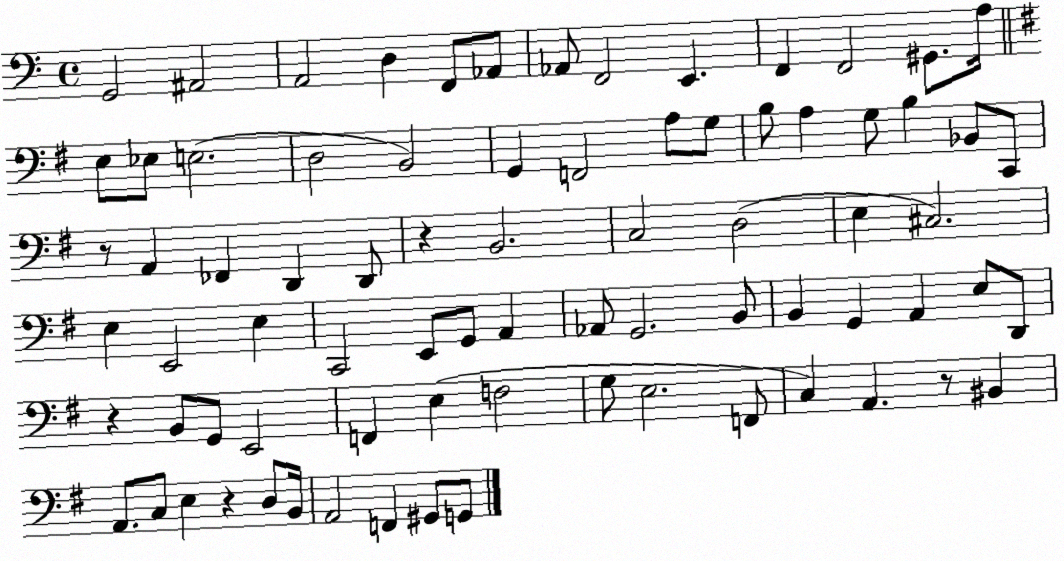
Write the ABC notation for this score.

X:1
T:
M:C
L:1/8
K:C clef=bass
G,,4 ^A,,4 | A,,4 D,2 F,, _A,, | _A,, F,,4 E,,3 | F,,2 F,,4 ^G,,3/2 A,/2 ||
K:Em clef=bass
E, _E, (=E,6 | D,4 B,,4) | G,,2 =F,,4 A, G, | B, A,2 G, B,2 _B,, C,, |
z A,,2 _F,,2 D,,2 D,, | z2 B,,6 | C,4 (D,4 | E,2 ^C,6) |
E,2 E,,4 E,2 | C,,4 E,, G,, A,,2 | _A,, G,,6 B,, | B,,2 G,,2 A,,2 E, D,, |
z2 B,, G,, E,,4 | =F,,2 (E,2 =F,4 | G, E,6 =F,, | C,2) A,,3 z ^B,,2 |
A,,3/2 C, E,2 z2 D, B,,/2 | A,,4 =F,,2 ^G,, =G,, |]